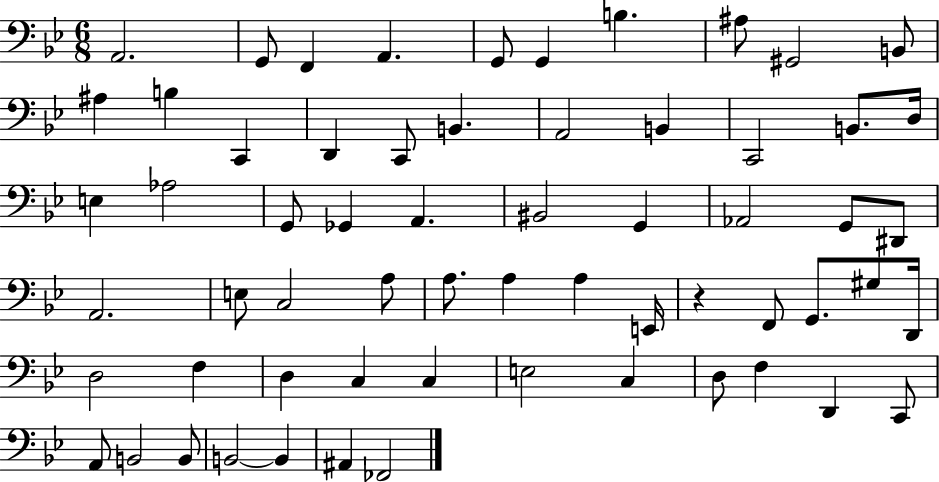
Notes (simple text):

A2/h. G2/e F2/q A2/q. G2/e G2/q B3/q. A#3/e G#2/h B2/e A#3/q B3/q C2/q D2/q C2/e B2/q. A2/h B2/q C2/h B2/e. D3/s E3/q Ab3/h G2/e Gb2/q A2/q. B#2/h G2/q Ab2/h G2/e D#2/e A2/h. E3/e C3/h A3/e A3/e. A3/q A3/q E2/s R/q F2/e G2/e. G#3/e D2/s D3/h F3/q D3/q C3/q C3/q E3/h C3/q D3/e F3/q D2/q C2/e A2/e B2/h B2/e B2/h B2/q A#2/q Fb2/h